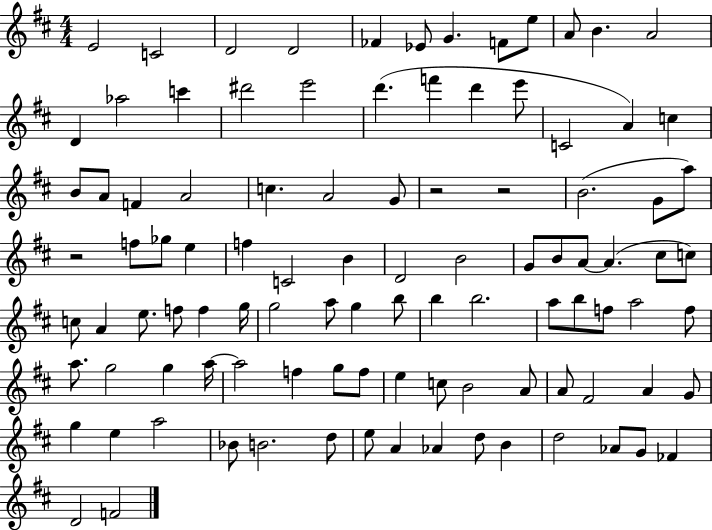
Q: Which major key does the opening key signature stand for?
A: D major